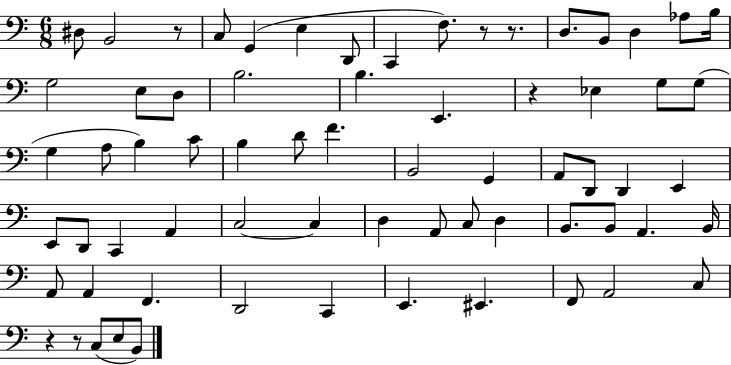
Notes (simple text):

D#3/e B2/h R/e C3/e G2/q E3/q D2/e C2/q F3/e. R/e R/e. D3/e. B2/e D3/q Ab3/e B3/s G3/h E3/e D3/e B3/h. B3/q. E2/q. R/q Eb3/q G3/e G3/e G3/q A3/e B3/q C4/e B3/q D4/e F4/q. B2/h G2/q A2/e D2/e D2/q E2/q E2/e D2/e C2/q A2/q C3/h C3/q D3/q A2/e C3/e D3/q B2/e. B2/e A2/q. B2/s A2/e A2/q F2/q. D2/h C2/q E2/q. E#2/q. F2/e A2/h C3/e R/q R/e C3/e E3/e B2/e